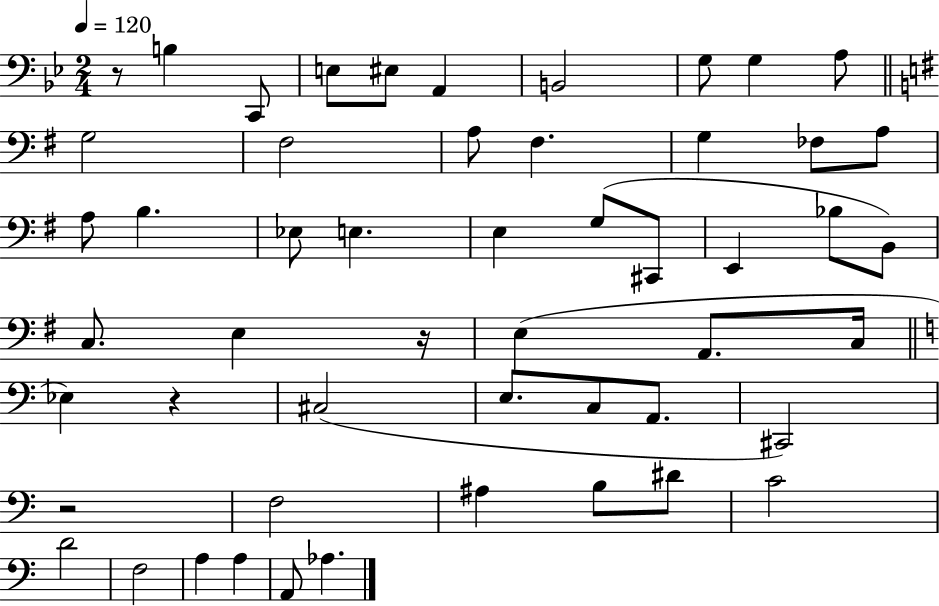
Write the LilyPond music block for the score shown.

{
  \clef bass
  \numericTimeSignature
  \time 2/4
  \key bes \major
  \tempo 4 = 120
  r8 b4 c,8 | e8 eis8 a,4 | b,2 | g8 g4 a8 | \break \bar "||" \break \key g \major g2 | fis2 | a8 fis4. | g4 fes8 a8 | \break a8 b4. | ees8 e4. | e4 g8( cis,8 | e,4 bes8 b,8) | \break c8. e4 r16 | e4( a,8. c16 | \bar "||" \break \key c \major ees4) r4 | cis2( | e8. c8 a,8. | cis,2) | \break r2 | f2 | ais4 b8 dis'8 | c'2 | \break d'2 | f2 | a4 a4 | a,8 aes4. | \break \bar "|."
}